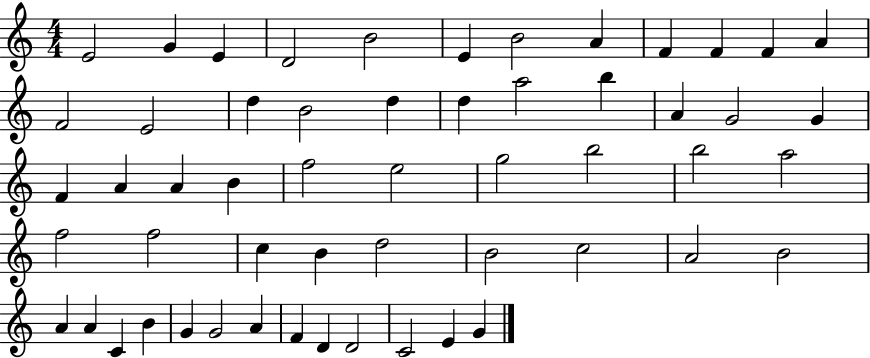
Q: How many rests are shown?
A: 0